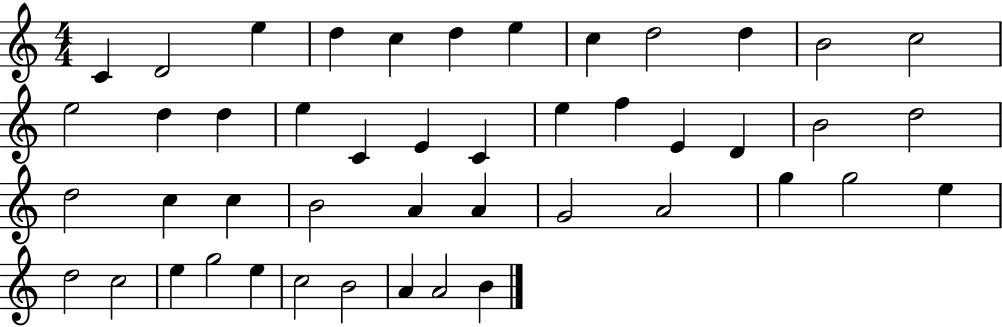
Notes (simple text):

C4/q D4/h E5/q D5/q C5/q D5/q E5/q C5/q D5/h D5/q B4/h C5/h E5/h D5/q D5/q E5/q C4/q E4/q C4/q E5/q F5/q E4/q D4/q B4/h D5/h D5/h C5/q C5/q B4/h A4/q A4/q G4/h A4/h G5/q G5/h E5/q D5/h C5/h E5/q G5/h E5/q C5/h B4/h A4/q A4/h B4/q